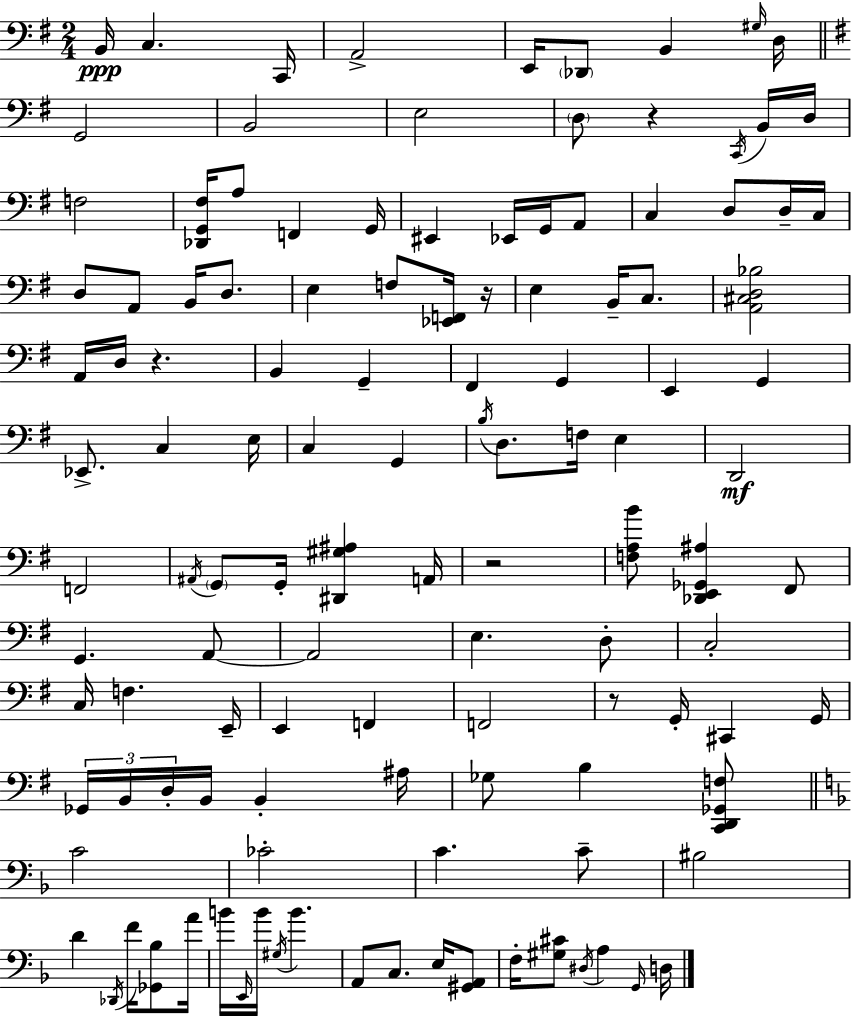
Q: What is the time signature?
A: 2/4